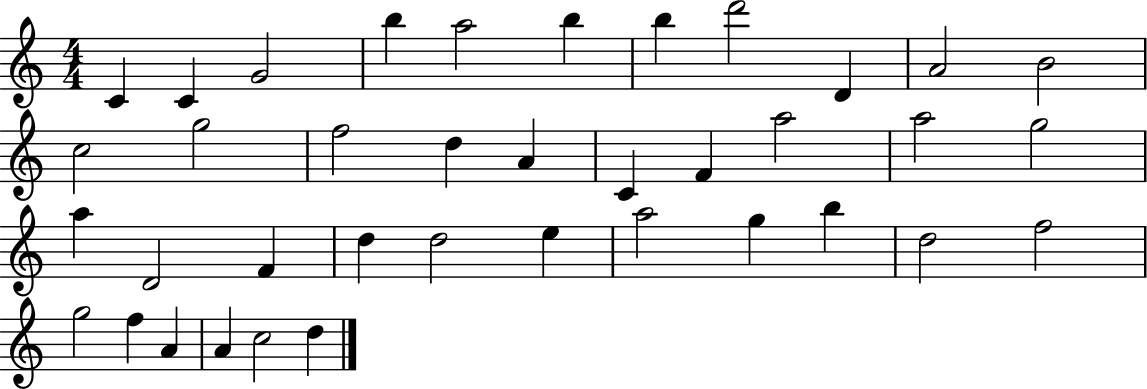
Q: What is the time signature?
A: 4/4